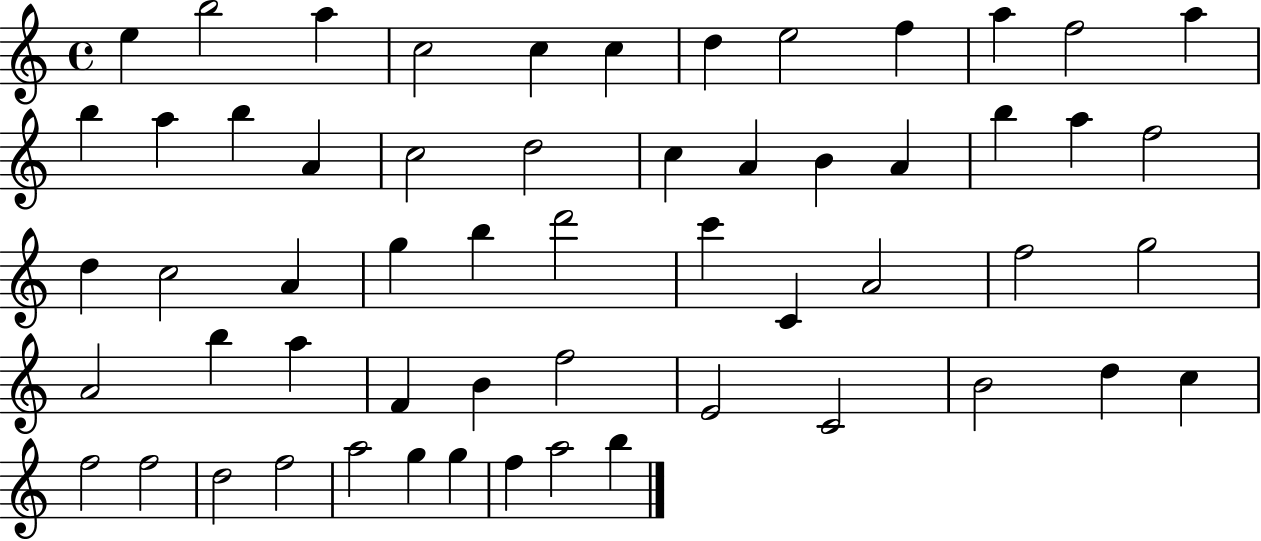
{
  \clef treble
  \time 4/4
  \defaultTimeSignature
  \key c \major
  e''4 b''2 a''4 | c''2 c''4 c''4 | d''4 e''2 f''4 | a''4 f''2 a''4 | \break b''4 a''4 b''4 a'4 | c''2 d''2 | c''4 a'4 b'4 a'4 | b''4 a''4 f''2 | \break d''4 c''2 a'4 | g''4 b''4 d'''2 | c'''4 c'4 a'2 | f''2 g''2 | \break a'2 b''4 a''4 | f'4 b'4 f''2 | e'2 c'2 | b'2 d''4 c''4 | \break f''2 f''2 | d''2 f''2 | a''2 g''4 g''4 | f''4 a''2 b''4 | \break \bar "|."
}